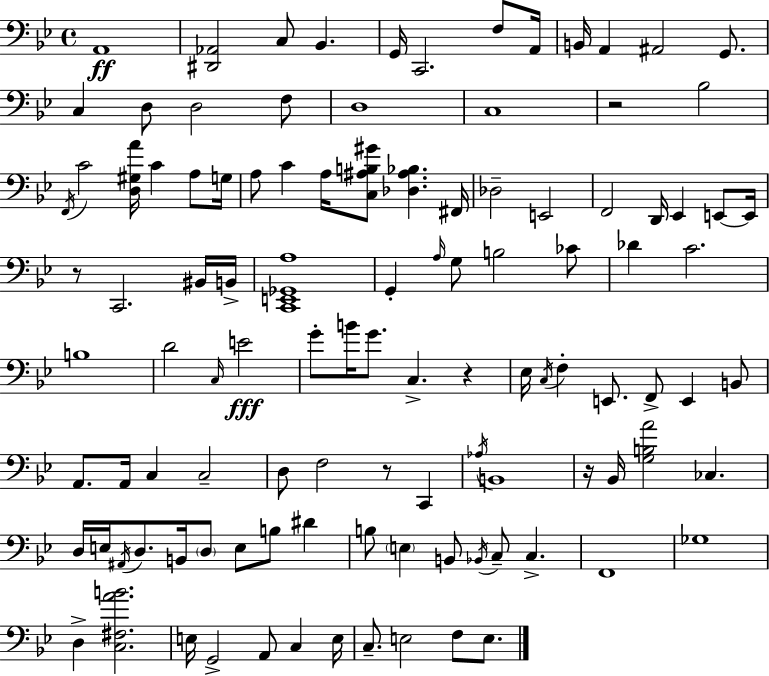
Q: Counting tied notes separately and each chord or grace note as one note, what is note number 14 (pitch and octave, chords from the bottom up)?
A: D3